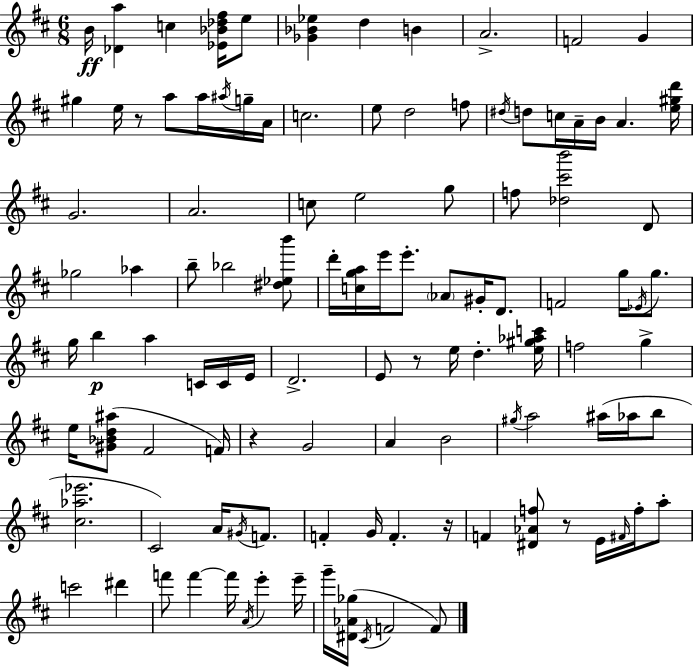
X:1
T:
M:6/8
L:1/8
K:D
!ff!B/2 [_Da]2 =c2 [_E_B_df]/2 =e | [_G_B_e]2 d2 =B2 | !accent!A6 | =F4 G2 |
^g2 e/2 z a a/2 {/^a/2} !tenuto!=g/2 =A/2 | =c6 | e d4 =f | {/^d/2} =d =c/2 !tenuto!A/2 B/2 A3 [e^g=d']/2 |
G6 | A6 | =c e4 g | =f [_dc'b']4 =D |
_g4 _a2 | !tenuto!b _b4 [^d_e=b'] | .d'/2 [=cga]/2 e'/2 .e'3/2 _A .^G/2 D3/2 | =F4 g/2 {/_E/2} g3/2 |
g/2 !p!b2 a2 =C/2 =C/2 E/2 | !accent!D6 | E z e/2 .d3 [e^g_a=c']/2 | =f4 !accent!g2 |
e/2 ([^G_Bd^a] F4 =F/2) | z2 G4 | A2 B4 | {/^g/2} a4 (^a/2 _a/2 b |
[c_a_e']6 | C4) A/2 {/^G/2} =F3/2 | .=F2 G/2 .=F3 z/2 | =F2 [^D_A=f] z E/2 {^F/2} .=f/2 .=a |
=c'4 ^d'2 | =f' =f'2- =f'/2 {/A/2} .e'2 !tenuto!e'/2 | !tenuto!g'/2 ([^D_A_g]/2 {/C/2} =F4 =F) |]